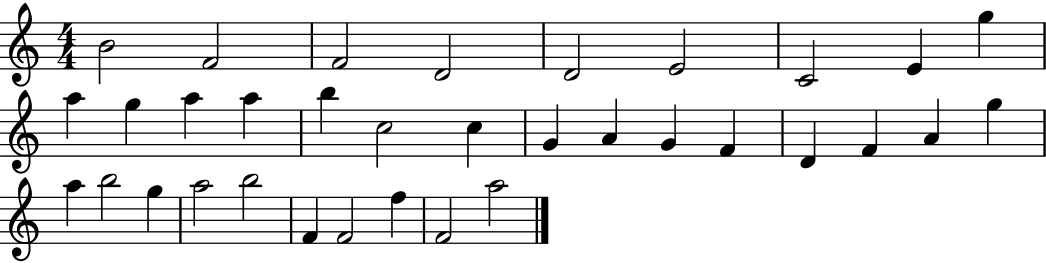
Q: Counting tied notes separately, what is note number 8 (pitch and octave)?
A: E4